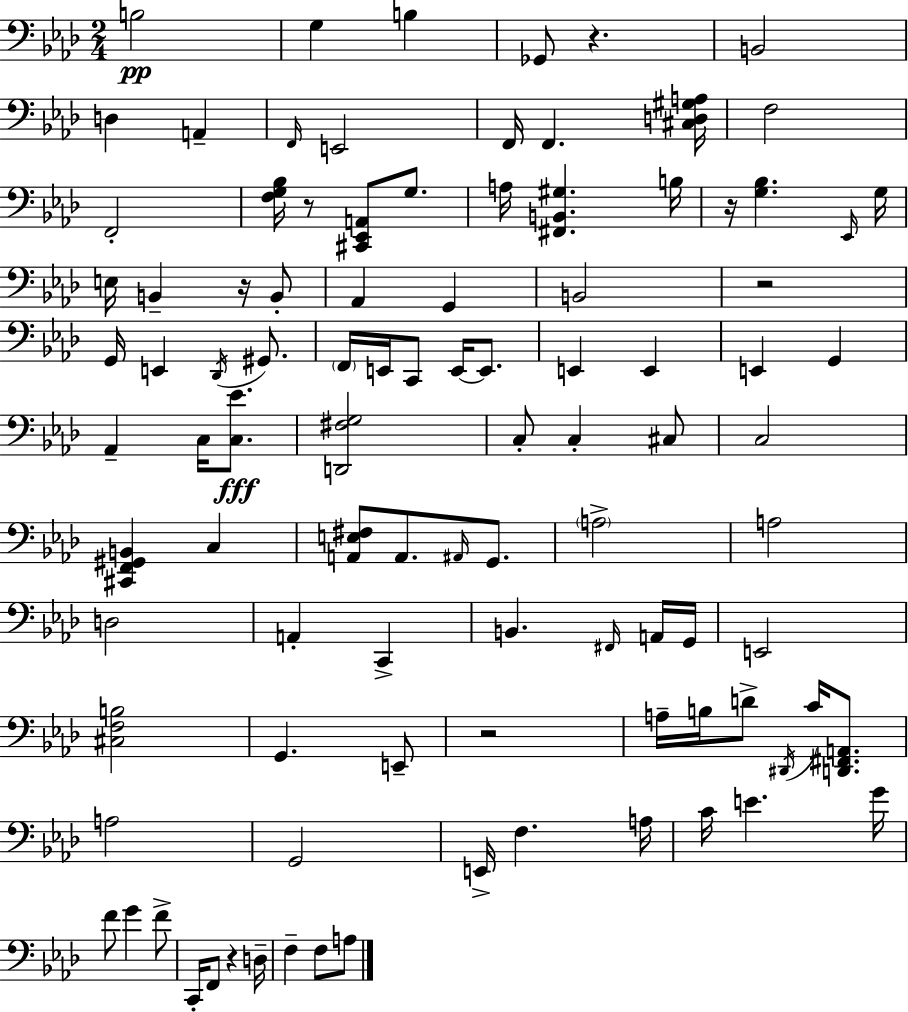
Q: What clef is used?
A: bass